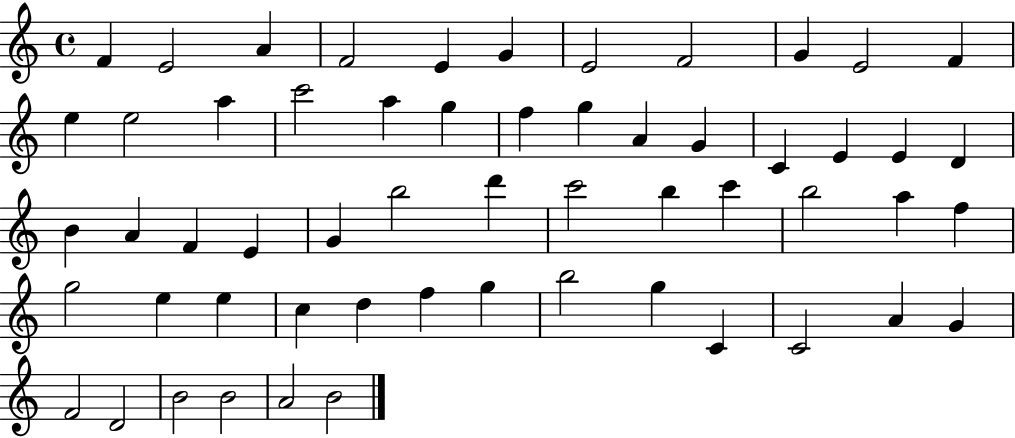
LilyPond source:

{
  \clef treble
  \time 4/4
  \defaultTimeSignature
  \key c \major
  f'4 e'2 a'4 | f'2 e'4 g'4 | e'2 f'2 | g'4 e'2 f'4 | \break e''4 e''2 a''4 | c'''2 a''4 g''4 | f''4 g''4 a'4 g'4 | c'4 e'4 e'4 d'4 | \break b'4 a'4 f'4 e'4 | g'4 b''2 d'''4 | c'''2 b''4 c'''4 | b''2 a''4 f''4 | \break g''2 e''4 e''4 | c''4 d''4 f''4 g''4 | b''2 g''4 c'4 | c'2 a'4 g'4 | \break f'2 d'2 | b'2 b'2 | a'2 b'2 | \bar "|."
}